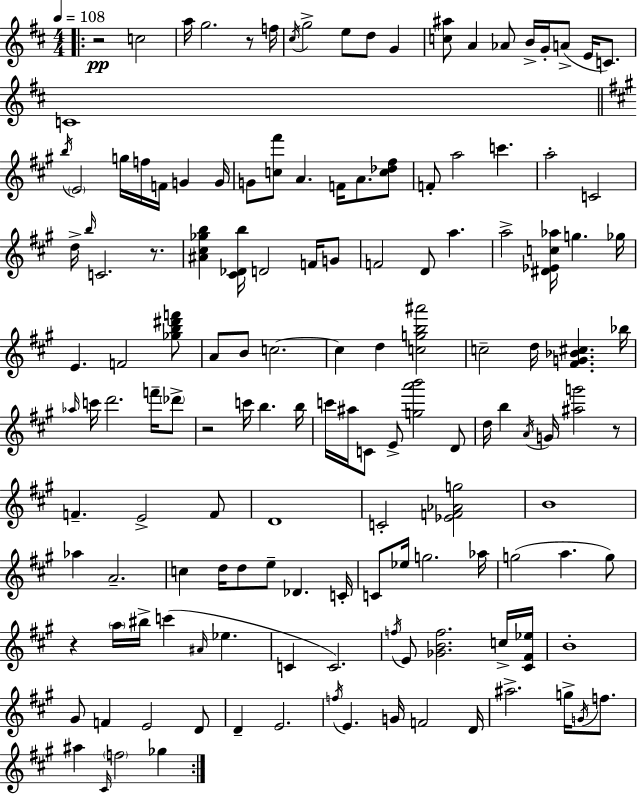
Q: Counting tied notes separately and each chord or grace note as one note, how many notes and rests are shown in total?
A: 143